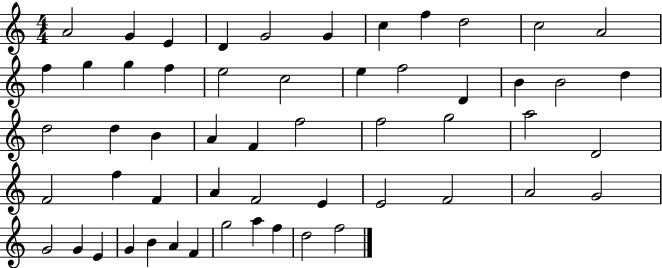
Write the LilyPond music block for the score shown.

{
  \clef treble
  \numericTimeSignature
  \time 4/4
  \key c \major
  a'2 g'4 e'4 | d'4 g'2 g'4 | c''4 f''4 d''2 | c''2 a'2 | \break f''4 g''4 g''4 f''4 | e''2 c''2 | e''4 f''2 d'4 | b'4 b'2 d''4 | \break d''2 d''4 b'4 | a'4 f'4 f''2 | f''2 g''2 | a''2 d'2 | \break f'2 f''4 f'4 | a'4 f'2 e'4 | e'2 f'2 | a'2 g'2 | \break g'2 g'4 e'4 | g'4 b'4 a'4 f'4 | g''2 a''4 f''4 | d''2 f''2 | \break \bar "|."
}